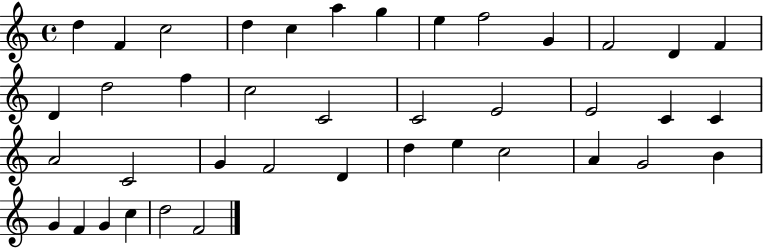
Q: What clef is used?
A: treble